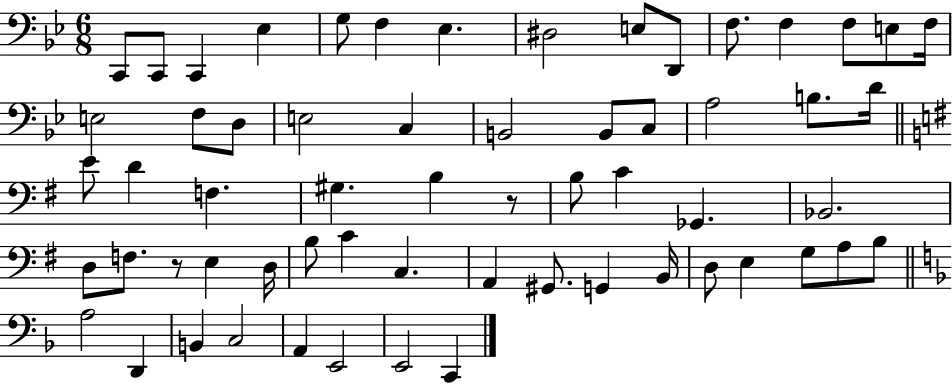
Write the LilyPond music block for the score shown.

{
  \clef bass
  \numericTimeSignature
  \time 6/8
  \key bes \major
  c,8 c,8 c,4 ees4 | g8 f4 ees4. | dis2 e8 d,8 | f8. f4 f8 e8 f16 | \break e2 f8 d8 | e2 c4 | b,2 b,8 c8 | a2 b8. d'16 | \break \bar "||" \break \key g \major e'8 d'4 f4. | gis4. b4 r8 | b8 c'4 ges,4. | bes,2. | \break d8 f8. r8 e4 d16 | b8 c'4 c4. | a,4 gis,8. g,4 b,16 | d8 e4 g8 a8 b8 | \break \bar "||" \break \key f \major a2 d,4 | b,4 c2 | a,4 e,2 | e,2 c,4 | \break \bar "|."
}